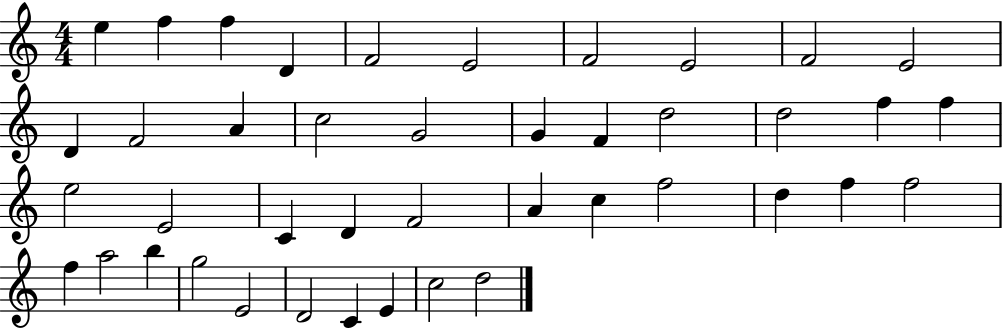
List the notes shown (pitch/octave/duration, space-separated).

E5/q F5/q F5/q D4/q F4/h E4/h F4/h E4/h F4/h E4/h D4/q F4/h A4/q C5/h G4/h G4/q F4/q D5/h D5/h F5/q F5/q E5/h E4/h C4/q D4/q F4/h A4/q C5/q F5/h D5/q F5/q F5/h F5/q A5/h B5/q G5/h E4/h D4/h C4/q E4/q C5/h D5/h